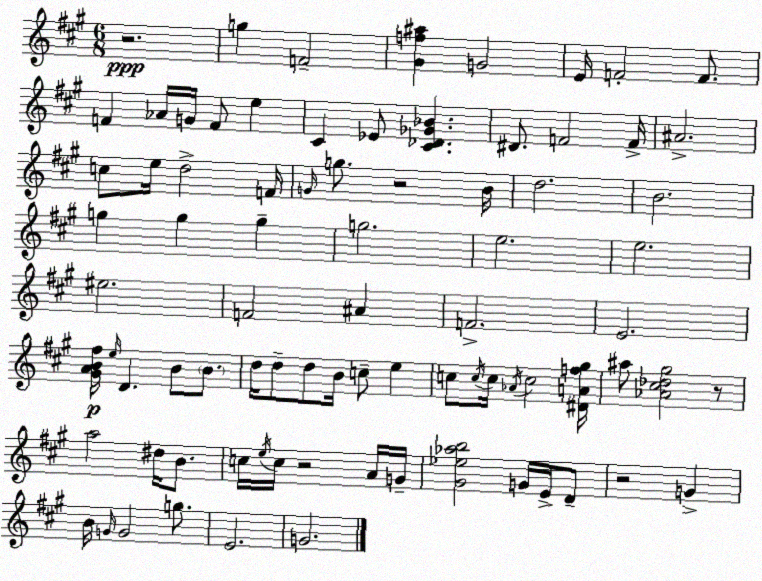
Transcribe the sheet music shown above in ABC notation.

X:1
T:
M:6/8
L:1/8
K:A
!ppp!z6 | =g2 !tenuto!=F4 | [G=f^a]2 =G4 | E/2 .=F4 =F3/2 |
=F2 _A/2 =G/2 =F e2 | C2 _E [C_D_G_B]3 | ^D3/2 =F4 !accent!=F/2 | !accent!^A6 |
=c e/2 !accent!d4 =F/2 | {=G/2} =g3/2 z4 B/2 | d6 | B6 |
=g2 =g2 !tenuto!=g2 | =g6 | e6 | e6 |
^e6 | =F4 ^A2 | !accent!=F6 | E6 |
!p![GABf]/2 {e/2} D3 B B3/2 | d/2 !tenuto!d d B/2 !tenuto!=c e2 | =c {/=c/2} =c/2 {/_A/2} =c4 [^D=A=fg]/2 | ^a [_Ac_dg]4 z |
a4 ^d/2 B3/2 | =c/2 {/e/2} =c/2 z4 A/2 !tenuto!=G/2 | [G_e_ab]4 =G/2 !accent!=E/2 !tenuto!D | z4 !accent!=G2 |
B/2 {=G/2} =G4 =g3/2 | E6 | =G6 |]